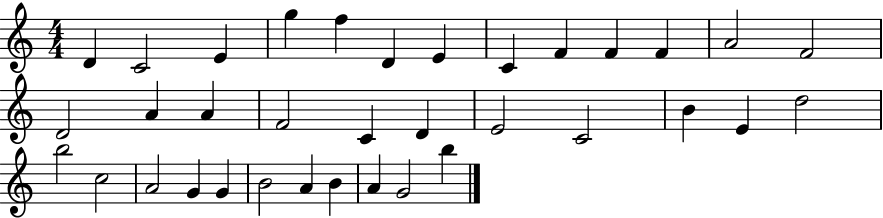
X:1
T:
M:4/4
L:1/8
K:C
D2 C4 E2 | g2 f2 D2 E2 | C2 F2 F2 F2 | A4 F4 |
D4 A2 A2 | F4 C2 D2 | E4 C4 | B2 E2 d4 |
b4 c4 | A4 G2 G2 | B4 A2 B2 | A2 G4 b2 |]